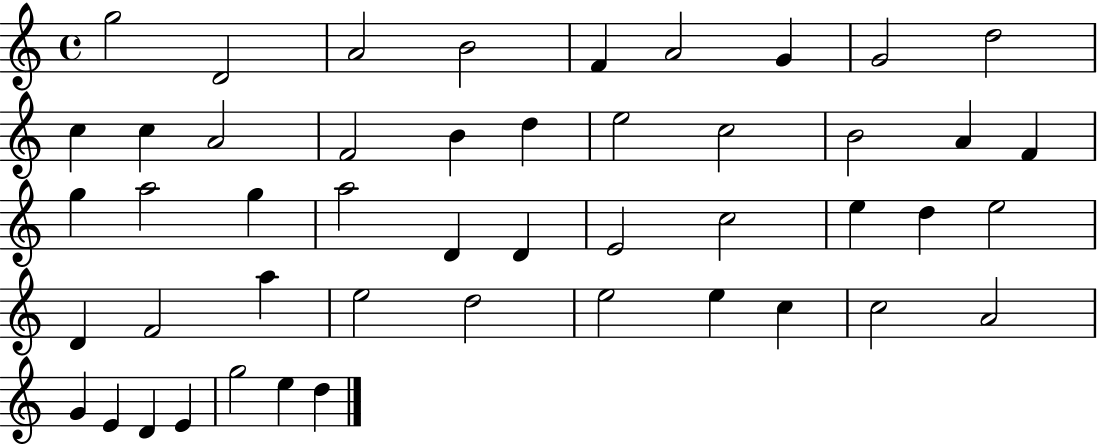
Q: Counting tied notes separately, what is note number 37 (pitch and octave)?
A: E5